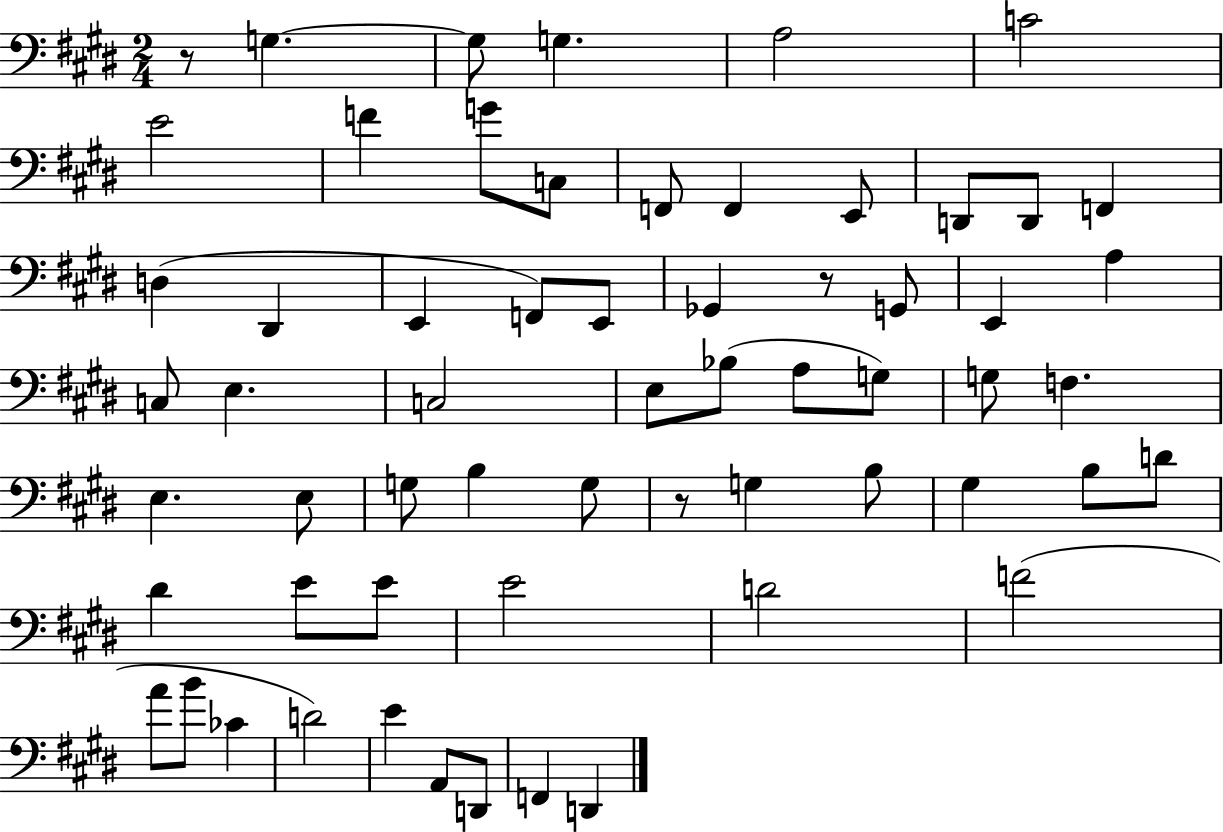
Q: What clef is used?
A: bass